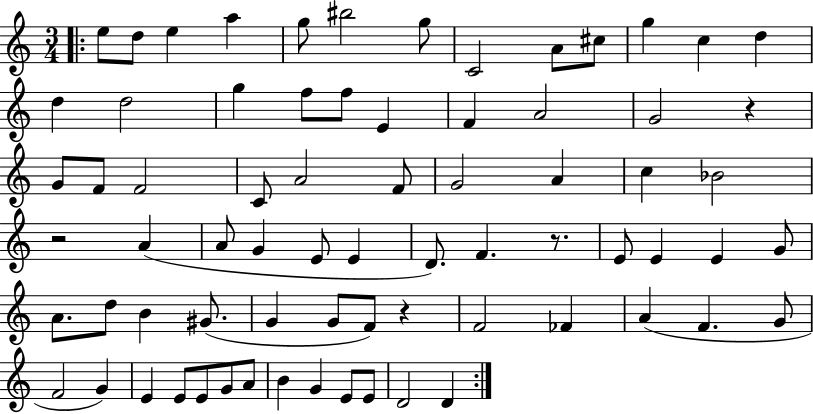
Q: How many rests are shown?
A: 4